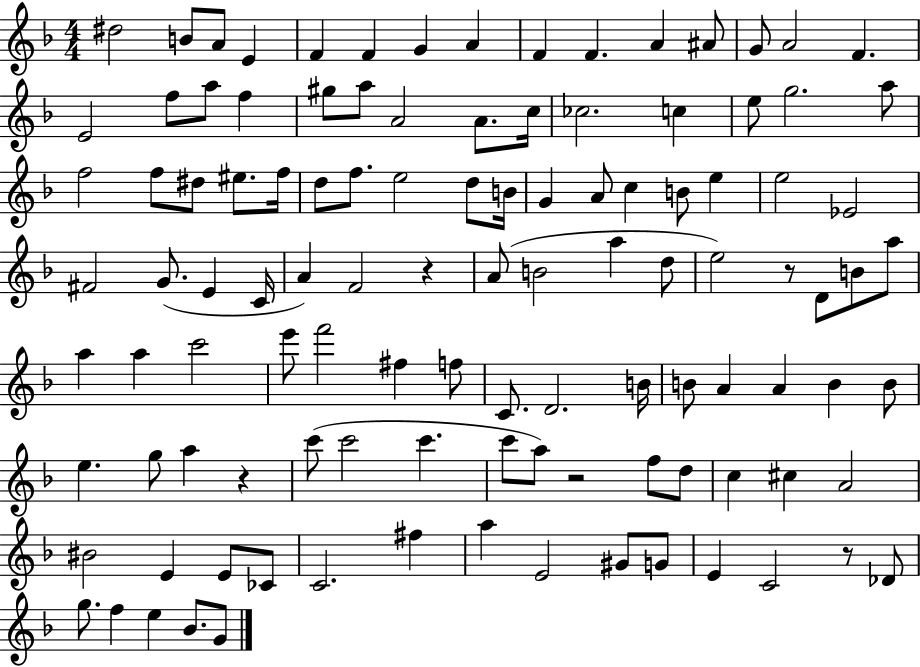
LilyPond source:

{
  \clef treble
  \numericTimeSignature
  \time 4/4
  \key f \major
  dis''2 b'8 a'8 e'4 | f'4 f'4 g'4 a'4 | f'4 f'4. a'4 ais'8 | g'8 a'2 f'4. | \break e'2 f''8 a''8 f''4 | gis''8 a''8 a'2 a'8. c''16 | ces''2. c''4 | e''8 g''2. a''8 | \break f''2 f''8 dis''8 eis''8. f''16 | d''8 f''8. e''2 d''8 b'16 | g'4 a'8 c''4 b'8 e''4 | e''2 ees'2 | \break fis'2 g'8.( e'4 c'16 | a'4) f'2 r4 | a'8( b'2 a''4 d''8 | e''2) r8 d'8 b'8 a''8 | \break a''4 a''4 c'''2 | e'''8 f'''2 fis''4 f''8 | c'8. d'2. b'16 | b'8 a'4 a'4 b'4 b'8 | \break e''4. g''8 a''4 r4 | c'''8( c'''2 c'''4. | c'''8 a''8) r2 f''8 d''8 | c''4 cis''4 a'2 | \break bis'2 e'4 e'8 ces'8 | c'2. fis''4 | a''4 e'2 gis'8 g'8 | e'4 c'2 r8 des'8 | \break g''8. f''4 e''4 bes'8. g'8 | \bar "|."
}